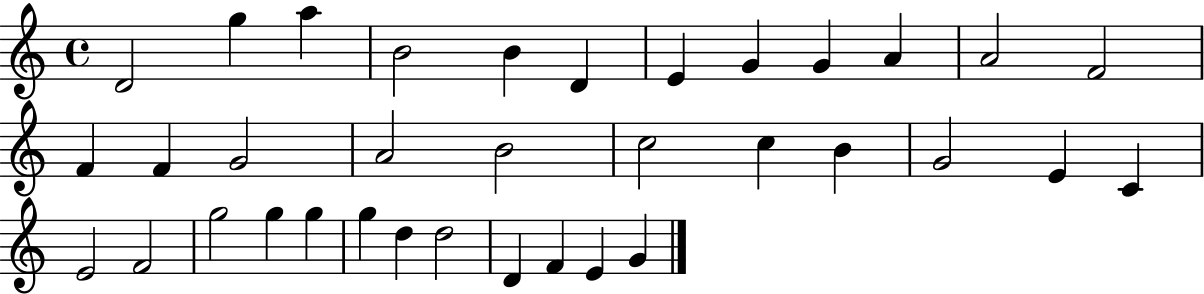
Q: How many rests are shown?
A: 0